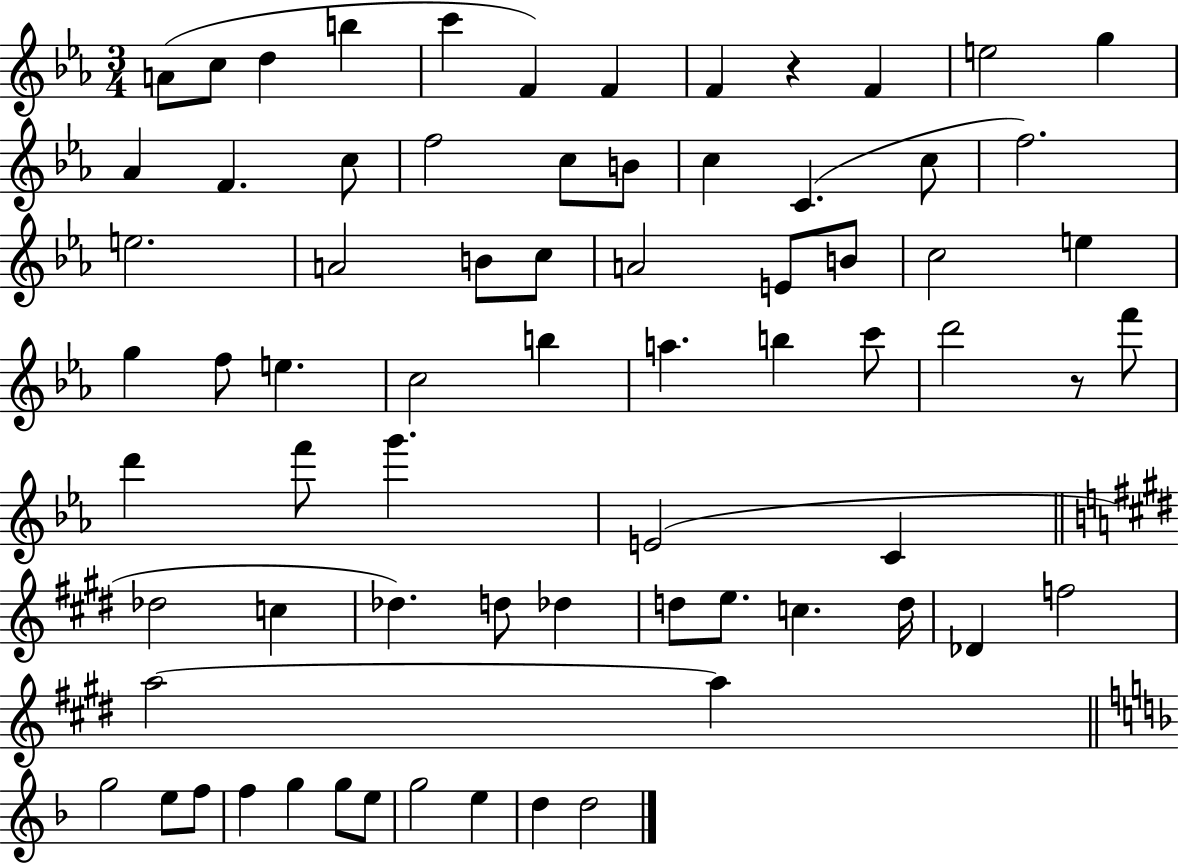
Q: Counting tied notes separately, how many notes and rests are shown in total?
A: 71